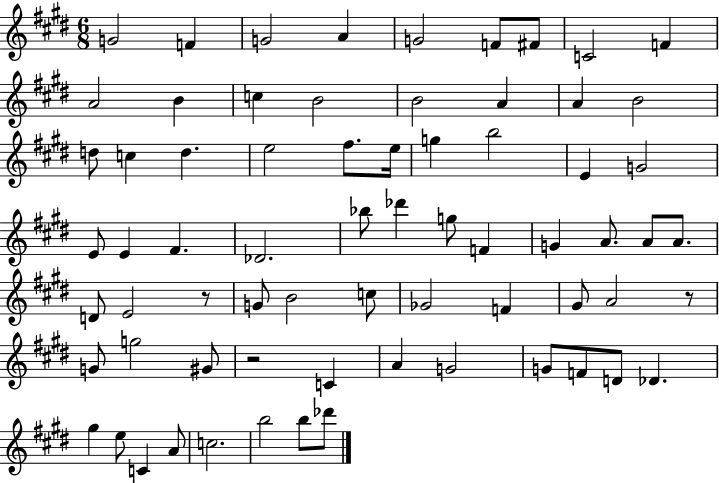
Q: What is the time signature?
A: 6/8